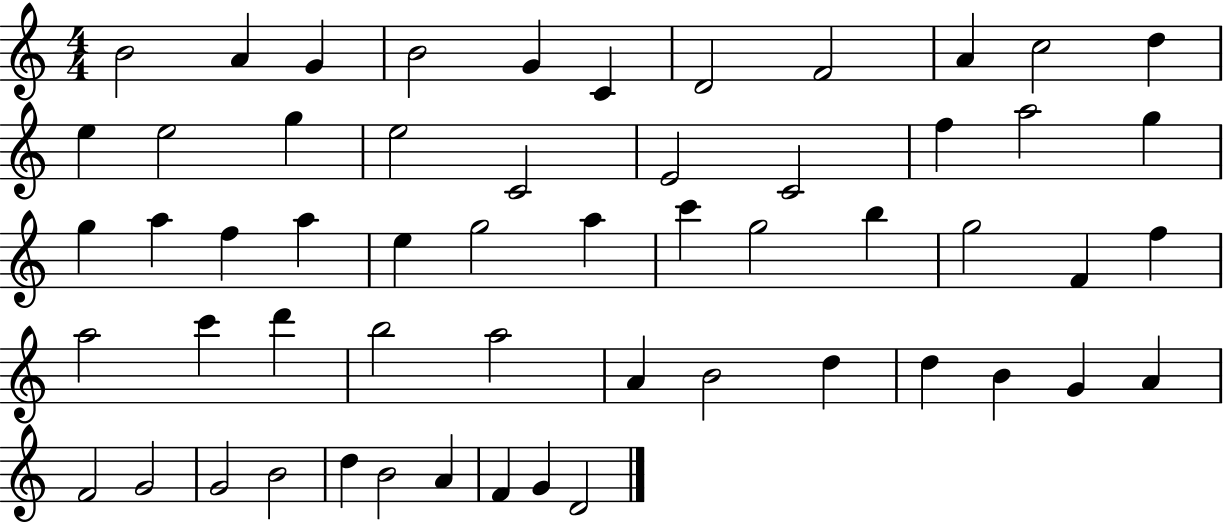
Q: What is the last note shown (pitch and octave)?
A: D4